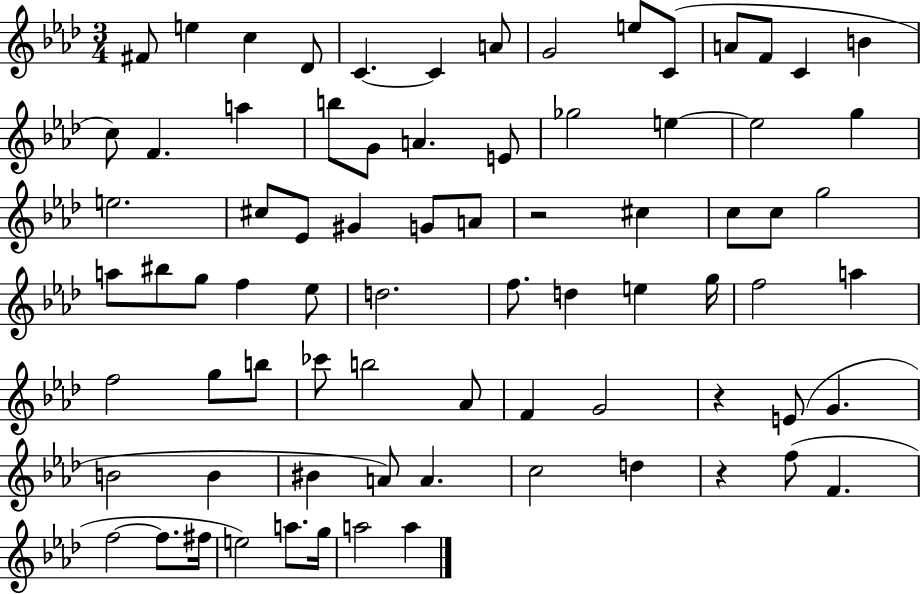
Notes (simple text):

F#4/e E5/q C5/q Db4/e C4/q. C4/q A4/e G4/h E5/e C4/e A4/e F4/e C4/q B4/q C5/e F4/q. A5/q B5/e G4/e A4/q. E4/e Gb5/h E5/q E5/h G5/q E5/h. C#5/e Eb4/e G#4/q G4/e A4/e R/h C#5/q C5/e C5/e G5/h A5/e B#5/e G5/e F5/q Eb5/e D5/h. F5/e. D5/q E5/q G5/s F5/h A5/q F5/h G5/e B5/e Cb6/e B5/h Ab4/e F4/q G4/h R/q E4/e G4/q. B4/h B4/q B#4/q A4/e A4/q. C5/h D5/q R/q F5/e F4/q. F5/h F5/e. F#5/s E5/h A5/e. G5/s A5/h A5/q